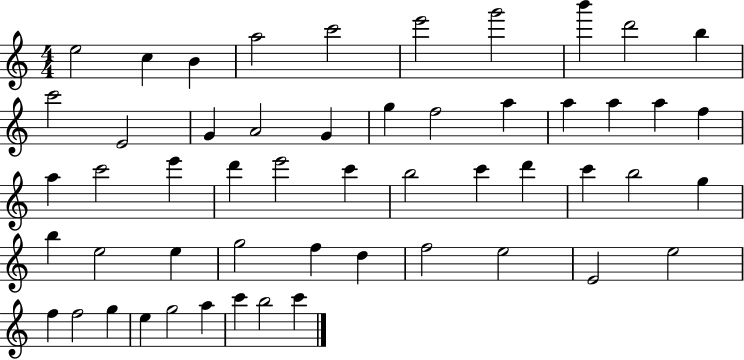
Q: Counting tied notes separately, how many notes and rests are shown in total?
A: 53